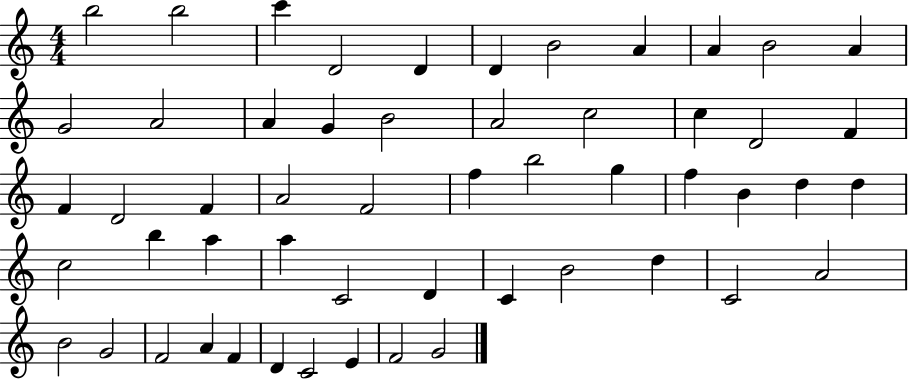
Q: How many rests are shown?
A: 0